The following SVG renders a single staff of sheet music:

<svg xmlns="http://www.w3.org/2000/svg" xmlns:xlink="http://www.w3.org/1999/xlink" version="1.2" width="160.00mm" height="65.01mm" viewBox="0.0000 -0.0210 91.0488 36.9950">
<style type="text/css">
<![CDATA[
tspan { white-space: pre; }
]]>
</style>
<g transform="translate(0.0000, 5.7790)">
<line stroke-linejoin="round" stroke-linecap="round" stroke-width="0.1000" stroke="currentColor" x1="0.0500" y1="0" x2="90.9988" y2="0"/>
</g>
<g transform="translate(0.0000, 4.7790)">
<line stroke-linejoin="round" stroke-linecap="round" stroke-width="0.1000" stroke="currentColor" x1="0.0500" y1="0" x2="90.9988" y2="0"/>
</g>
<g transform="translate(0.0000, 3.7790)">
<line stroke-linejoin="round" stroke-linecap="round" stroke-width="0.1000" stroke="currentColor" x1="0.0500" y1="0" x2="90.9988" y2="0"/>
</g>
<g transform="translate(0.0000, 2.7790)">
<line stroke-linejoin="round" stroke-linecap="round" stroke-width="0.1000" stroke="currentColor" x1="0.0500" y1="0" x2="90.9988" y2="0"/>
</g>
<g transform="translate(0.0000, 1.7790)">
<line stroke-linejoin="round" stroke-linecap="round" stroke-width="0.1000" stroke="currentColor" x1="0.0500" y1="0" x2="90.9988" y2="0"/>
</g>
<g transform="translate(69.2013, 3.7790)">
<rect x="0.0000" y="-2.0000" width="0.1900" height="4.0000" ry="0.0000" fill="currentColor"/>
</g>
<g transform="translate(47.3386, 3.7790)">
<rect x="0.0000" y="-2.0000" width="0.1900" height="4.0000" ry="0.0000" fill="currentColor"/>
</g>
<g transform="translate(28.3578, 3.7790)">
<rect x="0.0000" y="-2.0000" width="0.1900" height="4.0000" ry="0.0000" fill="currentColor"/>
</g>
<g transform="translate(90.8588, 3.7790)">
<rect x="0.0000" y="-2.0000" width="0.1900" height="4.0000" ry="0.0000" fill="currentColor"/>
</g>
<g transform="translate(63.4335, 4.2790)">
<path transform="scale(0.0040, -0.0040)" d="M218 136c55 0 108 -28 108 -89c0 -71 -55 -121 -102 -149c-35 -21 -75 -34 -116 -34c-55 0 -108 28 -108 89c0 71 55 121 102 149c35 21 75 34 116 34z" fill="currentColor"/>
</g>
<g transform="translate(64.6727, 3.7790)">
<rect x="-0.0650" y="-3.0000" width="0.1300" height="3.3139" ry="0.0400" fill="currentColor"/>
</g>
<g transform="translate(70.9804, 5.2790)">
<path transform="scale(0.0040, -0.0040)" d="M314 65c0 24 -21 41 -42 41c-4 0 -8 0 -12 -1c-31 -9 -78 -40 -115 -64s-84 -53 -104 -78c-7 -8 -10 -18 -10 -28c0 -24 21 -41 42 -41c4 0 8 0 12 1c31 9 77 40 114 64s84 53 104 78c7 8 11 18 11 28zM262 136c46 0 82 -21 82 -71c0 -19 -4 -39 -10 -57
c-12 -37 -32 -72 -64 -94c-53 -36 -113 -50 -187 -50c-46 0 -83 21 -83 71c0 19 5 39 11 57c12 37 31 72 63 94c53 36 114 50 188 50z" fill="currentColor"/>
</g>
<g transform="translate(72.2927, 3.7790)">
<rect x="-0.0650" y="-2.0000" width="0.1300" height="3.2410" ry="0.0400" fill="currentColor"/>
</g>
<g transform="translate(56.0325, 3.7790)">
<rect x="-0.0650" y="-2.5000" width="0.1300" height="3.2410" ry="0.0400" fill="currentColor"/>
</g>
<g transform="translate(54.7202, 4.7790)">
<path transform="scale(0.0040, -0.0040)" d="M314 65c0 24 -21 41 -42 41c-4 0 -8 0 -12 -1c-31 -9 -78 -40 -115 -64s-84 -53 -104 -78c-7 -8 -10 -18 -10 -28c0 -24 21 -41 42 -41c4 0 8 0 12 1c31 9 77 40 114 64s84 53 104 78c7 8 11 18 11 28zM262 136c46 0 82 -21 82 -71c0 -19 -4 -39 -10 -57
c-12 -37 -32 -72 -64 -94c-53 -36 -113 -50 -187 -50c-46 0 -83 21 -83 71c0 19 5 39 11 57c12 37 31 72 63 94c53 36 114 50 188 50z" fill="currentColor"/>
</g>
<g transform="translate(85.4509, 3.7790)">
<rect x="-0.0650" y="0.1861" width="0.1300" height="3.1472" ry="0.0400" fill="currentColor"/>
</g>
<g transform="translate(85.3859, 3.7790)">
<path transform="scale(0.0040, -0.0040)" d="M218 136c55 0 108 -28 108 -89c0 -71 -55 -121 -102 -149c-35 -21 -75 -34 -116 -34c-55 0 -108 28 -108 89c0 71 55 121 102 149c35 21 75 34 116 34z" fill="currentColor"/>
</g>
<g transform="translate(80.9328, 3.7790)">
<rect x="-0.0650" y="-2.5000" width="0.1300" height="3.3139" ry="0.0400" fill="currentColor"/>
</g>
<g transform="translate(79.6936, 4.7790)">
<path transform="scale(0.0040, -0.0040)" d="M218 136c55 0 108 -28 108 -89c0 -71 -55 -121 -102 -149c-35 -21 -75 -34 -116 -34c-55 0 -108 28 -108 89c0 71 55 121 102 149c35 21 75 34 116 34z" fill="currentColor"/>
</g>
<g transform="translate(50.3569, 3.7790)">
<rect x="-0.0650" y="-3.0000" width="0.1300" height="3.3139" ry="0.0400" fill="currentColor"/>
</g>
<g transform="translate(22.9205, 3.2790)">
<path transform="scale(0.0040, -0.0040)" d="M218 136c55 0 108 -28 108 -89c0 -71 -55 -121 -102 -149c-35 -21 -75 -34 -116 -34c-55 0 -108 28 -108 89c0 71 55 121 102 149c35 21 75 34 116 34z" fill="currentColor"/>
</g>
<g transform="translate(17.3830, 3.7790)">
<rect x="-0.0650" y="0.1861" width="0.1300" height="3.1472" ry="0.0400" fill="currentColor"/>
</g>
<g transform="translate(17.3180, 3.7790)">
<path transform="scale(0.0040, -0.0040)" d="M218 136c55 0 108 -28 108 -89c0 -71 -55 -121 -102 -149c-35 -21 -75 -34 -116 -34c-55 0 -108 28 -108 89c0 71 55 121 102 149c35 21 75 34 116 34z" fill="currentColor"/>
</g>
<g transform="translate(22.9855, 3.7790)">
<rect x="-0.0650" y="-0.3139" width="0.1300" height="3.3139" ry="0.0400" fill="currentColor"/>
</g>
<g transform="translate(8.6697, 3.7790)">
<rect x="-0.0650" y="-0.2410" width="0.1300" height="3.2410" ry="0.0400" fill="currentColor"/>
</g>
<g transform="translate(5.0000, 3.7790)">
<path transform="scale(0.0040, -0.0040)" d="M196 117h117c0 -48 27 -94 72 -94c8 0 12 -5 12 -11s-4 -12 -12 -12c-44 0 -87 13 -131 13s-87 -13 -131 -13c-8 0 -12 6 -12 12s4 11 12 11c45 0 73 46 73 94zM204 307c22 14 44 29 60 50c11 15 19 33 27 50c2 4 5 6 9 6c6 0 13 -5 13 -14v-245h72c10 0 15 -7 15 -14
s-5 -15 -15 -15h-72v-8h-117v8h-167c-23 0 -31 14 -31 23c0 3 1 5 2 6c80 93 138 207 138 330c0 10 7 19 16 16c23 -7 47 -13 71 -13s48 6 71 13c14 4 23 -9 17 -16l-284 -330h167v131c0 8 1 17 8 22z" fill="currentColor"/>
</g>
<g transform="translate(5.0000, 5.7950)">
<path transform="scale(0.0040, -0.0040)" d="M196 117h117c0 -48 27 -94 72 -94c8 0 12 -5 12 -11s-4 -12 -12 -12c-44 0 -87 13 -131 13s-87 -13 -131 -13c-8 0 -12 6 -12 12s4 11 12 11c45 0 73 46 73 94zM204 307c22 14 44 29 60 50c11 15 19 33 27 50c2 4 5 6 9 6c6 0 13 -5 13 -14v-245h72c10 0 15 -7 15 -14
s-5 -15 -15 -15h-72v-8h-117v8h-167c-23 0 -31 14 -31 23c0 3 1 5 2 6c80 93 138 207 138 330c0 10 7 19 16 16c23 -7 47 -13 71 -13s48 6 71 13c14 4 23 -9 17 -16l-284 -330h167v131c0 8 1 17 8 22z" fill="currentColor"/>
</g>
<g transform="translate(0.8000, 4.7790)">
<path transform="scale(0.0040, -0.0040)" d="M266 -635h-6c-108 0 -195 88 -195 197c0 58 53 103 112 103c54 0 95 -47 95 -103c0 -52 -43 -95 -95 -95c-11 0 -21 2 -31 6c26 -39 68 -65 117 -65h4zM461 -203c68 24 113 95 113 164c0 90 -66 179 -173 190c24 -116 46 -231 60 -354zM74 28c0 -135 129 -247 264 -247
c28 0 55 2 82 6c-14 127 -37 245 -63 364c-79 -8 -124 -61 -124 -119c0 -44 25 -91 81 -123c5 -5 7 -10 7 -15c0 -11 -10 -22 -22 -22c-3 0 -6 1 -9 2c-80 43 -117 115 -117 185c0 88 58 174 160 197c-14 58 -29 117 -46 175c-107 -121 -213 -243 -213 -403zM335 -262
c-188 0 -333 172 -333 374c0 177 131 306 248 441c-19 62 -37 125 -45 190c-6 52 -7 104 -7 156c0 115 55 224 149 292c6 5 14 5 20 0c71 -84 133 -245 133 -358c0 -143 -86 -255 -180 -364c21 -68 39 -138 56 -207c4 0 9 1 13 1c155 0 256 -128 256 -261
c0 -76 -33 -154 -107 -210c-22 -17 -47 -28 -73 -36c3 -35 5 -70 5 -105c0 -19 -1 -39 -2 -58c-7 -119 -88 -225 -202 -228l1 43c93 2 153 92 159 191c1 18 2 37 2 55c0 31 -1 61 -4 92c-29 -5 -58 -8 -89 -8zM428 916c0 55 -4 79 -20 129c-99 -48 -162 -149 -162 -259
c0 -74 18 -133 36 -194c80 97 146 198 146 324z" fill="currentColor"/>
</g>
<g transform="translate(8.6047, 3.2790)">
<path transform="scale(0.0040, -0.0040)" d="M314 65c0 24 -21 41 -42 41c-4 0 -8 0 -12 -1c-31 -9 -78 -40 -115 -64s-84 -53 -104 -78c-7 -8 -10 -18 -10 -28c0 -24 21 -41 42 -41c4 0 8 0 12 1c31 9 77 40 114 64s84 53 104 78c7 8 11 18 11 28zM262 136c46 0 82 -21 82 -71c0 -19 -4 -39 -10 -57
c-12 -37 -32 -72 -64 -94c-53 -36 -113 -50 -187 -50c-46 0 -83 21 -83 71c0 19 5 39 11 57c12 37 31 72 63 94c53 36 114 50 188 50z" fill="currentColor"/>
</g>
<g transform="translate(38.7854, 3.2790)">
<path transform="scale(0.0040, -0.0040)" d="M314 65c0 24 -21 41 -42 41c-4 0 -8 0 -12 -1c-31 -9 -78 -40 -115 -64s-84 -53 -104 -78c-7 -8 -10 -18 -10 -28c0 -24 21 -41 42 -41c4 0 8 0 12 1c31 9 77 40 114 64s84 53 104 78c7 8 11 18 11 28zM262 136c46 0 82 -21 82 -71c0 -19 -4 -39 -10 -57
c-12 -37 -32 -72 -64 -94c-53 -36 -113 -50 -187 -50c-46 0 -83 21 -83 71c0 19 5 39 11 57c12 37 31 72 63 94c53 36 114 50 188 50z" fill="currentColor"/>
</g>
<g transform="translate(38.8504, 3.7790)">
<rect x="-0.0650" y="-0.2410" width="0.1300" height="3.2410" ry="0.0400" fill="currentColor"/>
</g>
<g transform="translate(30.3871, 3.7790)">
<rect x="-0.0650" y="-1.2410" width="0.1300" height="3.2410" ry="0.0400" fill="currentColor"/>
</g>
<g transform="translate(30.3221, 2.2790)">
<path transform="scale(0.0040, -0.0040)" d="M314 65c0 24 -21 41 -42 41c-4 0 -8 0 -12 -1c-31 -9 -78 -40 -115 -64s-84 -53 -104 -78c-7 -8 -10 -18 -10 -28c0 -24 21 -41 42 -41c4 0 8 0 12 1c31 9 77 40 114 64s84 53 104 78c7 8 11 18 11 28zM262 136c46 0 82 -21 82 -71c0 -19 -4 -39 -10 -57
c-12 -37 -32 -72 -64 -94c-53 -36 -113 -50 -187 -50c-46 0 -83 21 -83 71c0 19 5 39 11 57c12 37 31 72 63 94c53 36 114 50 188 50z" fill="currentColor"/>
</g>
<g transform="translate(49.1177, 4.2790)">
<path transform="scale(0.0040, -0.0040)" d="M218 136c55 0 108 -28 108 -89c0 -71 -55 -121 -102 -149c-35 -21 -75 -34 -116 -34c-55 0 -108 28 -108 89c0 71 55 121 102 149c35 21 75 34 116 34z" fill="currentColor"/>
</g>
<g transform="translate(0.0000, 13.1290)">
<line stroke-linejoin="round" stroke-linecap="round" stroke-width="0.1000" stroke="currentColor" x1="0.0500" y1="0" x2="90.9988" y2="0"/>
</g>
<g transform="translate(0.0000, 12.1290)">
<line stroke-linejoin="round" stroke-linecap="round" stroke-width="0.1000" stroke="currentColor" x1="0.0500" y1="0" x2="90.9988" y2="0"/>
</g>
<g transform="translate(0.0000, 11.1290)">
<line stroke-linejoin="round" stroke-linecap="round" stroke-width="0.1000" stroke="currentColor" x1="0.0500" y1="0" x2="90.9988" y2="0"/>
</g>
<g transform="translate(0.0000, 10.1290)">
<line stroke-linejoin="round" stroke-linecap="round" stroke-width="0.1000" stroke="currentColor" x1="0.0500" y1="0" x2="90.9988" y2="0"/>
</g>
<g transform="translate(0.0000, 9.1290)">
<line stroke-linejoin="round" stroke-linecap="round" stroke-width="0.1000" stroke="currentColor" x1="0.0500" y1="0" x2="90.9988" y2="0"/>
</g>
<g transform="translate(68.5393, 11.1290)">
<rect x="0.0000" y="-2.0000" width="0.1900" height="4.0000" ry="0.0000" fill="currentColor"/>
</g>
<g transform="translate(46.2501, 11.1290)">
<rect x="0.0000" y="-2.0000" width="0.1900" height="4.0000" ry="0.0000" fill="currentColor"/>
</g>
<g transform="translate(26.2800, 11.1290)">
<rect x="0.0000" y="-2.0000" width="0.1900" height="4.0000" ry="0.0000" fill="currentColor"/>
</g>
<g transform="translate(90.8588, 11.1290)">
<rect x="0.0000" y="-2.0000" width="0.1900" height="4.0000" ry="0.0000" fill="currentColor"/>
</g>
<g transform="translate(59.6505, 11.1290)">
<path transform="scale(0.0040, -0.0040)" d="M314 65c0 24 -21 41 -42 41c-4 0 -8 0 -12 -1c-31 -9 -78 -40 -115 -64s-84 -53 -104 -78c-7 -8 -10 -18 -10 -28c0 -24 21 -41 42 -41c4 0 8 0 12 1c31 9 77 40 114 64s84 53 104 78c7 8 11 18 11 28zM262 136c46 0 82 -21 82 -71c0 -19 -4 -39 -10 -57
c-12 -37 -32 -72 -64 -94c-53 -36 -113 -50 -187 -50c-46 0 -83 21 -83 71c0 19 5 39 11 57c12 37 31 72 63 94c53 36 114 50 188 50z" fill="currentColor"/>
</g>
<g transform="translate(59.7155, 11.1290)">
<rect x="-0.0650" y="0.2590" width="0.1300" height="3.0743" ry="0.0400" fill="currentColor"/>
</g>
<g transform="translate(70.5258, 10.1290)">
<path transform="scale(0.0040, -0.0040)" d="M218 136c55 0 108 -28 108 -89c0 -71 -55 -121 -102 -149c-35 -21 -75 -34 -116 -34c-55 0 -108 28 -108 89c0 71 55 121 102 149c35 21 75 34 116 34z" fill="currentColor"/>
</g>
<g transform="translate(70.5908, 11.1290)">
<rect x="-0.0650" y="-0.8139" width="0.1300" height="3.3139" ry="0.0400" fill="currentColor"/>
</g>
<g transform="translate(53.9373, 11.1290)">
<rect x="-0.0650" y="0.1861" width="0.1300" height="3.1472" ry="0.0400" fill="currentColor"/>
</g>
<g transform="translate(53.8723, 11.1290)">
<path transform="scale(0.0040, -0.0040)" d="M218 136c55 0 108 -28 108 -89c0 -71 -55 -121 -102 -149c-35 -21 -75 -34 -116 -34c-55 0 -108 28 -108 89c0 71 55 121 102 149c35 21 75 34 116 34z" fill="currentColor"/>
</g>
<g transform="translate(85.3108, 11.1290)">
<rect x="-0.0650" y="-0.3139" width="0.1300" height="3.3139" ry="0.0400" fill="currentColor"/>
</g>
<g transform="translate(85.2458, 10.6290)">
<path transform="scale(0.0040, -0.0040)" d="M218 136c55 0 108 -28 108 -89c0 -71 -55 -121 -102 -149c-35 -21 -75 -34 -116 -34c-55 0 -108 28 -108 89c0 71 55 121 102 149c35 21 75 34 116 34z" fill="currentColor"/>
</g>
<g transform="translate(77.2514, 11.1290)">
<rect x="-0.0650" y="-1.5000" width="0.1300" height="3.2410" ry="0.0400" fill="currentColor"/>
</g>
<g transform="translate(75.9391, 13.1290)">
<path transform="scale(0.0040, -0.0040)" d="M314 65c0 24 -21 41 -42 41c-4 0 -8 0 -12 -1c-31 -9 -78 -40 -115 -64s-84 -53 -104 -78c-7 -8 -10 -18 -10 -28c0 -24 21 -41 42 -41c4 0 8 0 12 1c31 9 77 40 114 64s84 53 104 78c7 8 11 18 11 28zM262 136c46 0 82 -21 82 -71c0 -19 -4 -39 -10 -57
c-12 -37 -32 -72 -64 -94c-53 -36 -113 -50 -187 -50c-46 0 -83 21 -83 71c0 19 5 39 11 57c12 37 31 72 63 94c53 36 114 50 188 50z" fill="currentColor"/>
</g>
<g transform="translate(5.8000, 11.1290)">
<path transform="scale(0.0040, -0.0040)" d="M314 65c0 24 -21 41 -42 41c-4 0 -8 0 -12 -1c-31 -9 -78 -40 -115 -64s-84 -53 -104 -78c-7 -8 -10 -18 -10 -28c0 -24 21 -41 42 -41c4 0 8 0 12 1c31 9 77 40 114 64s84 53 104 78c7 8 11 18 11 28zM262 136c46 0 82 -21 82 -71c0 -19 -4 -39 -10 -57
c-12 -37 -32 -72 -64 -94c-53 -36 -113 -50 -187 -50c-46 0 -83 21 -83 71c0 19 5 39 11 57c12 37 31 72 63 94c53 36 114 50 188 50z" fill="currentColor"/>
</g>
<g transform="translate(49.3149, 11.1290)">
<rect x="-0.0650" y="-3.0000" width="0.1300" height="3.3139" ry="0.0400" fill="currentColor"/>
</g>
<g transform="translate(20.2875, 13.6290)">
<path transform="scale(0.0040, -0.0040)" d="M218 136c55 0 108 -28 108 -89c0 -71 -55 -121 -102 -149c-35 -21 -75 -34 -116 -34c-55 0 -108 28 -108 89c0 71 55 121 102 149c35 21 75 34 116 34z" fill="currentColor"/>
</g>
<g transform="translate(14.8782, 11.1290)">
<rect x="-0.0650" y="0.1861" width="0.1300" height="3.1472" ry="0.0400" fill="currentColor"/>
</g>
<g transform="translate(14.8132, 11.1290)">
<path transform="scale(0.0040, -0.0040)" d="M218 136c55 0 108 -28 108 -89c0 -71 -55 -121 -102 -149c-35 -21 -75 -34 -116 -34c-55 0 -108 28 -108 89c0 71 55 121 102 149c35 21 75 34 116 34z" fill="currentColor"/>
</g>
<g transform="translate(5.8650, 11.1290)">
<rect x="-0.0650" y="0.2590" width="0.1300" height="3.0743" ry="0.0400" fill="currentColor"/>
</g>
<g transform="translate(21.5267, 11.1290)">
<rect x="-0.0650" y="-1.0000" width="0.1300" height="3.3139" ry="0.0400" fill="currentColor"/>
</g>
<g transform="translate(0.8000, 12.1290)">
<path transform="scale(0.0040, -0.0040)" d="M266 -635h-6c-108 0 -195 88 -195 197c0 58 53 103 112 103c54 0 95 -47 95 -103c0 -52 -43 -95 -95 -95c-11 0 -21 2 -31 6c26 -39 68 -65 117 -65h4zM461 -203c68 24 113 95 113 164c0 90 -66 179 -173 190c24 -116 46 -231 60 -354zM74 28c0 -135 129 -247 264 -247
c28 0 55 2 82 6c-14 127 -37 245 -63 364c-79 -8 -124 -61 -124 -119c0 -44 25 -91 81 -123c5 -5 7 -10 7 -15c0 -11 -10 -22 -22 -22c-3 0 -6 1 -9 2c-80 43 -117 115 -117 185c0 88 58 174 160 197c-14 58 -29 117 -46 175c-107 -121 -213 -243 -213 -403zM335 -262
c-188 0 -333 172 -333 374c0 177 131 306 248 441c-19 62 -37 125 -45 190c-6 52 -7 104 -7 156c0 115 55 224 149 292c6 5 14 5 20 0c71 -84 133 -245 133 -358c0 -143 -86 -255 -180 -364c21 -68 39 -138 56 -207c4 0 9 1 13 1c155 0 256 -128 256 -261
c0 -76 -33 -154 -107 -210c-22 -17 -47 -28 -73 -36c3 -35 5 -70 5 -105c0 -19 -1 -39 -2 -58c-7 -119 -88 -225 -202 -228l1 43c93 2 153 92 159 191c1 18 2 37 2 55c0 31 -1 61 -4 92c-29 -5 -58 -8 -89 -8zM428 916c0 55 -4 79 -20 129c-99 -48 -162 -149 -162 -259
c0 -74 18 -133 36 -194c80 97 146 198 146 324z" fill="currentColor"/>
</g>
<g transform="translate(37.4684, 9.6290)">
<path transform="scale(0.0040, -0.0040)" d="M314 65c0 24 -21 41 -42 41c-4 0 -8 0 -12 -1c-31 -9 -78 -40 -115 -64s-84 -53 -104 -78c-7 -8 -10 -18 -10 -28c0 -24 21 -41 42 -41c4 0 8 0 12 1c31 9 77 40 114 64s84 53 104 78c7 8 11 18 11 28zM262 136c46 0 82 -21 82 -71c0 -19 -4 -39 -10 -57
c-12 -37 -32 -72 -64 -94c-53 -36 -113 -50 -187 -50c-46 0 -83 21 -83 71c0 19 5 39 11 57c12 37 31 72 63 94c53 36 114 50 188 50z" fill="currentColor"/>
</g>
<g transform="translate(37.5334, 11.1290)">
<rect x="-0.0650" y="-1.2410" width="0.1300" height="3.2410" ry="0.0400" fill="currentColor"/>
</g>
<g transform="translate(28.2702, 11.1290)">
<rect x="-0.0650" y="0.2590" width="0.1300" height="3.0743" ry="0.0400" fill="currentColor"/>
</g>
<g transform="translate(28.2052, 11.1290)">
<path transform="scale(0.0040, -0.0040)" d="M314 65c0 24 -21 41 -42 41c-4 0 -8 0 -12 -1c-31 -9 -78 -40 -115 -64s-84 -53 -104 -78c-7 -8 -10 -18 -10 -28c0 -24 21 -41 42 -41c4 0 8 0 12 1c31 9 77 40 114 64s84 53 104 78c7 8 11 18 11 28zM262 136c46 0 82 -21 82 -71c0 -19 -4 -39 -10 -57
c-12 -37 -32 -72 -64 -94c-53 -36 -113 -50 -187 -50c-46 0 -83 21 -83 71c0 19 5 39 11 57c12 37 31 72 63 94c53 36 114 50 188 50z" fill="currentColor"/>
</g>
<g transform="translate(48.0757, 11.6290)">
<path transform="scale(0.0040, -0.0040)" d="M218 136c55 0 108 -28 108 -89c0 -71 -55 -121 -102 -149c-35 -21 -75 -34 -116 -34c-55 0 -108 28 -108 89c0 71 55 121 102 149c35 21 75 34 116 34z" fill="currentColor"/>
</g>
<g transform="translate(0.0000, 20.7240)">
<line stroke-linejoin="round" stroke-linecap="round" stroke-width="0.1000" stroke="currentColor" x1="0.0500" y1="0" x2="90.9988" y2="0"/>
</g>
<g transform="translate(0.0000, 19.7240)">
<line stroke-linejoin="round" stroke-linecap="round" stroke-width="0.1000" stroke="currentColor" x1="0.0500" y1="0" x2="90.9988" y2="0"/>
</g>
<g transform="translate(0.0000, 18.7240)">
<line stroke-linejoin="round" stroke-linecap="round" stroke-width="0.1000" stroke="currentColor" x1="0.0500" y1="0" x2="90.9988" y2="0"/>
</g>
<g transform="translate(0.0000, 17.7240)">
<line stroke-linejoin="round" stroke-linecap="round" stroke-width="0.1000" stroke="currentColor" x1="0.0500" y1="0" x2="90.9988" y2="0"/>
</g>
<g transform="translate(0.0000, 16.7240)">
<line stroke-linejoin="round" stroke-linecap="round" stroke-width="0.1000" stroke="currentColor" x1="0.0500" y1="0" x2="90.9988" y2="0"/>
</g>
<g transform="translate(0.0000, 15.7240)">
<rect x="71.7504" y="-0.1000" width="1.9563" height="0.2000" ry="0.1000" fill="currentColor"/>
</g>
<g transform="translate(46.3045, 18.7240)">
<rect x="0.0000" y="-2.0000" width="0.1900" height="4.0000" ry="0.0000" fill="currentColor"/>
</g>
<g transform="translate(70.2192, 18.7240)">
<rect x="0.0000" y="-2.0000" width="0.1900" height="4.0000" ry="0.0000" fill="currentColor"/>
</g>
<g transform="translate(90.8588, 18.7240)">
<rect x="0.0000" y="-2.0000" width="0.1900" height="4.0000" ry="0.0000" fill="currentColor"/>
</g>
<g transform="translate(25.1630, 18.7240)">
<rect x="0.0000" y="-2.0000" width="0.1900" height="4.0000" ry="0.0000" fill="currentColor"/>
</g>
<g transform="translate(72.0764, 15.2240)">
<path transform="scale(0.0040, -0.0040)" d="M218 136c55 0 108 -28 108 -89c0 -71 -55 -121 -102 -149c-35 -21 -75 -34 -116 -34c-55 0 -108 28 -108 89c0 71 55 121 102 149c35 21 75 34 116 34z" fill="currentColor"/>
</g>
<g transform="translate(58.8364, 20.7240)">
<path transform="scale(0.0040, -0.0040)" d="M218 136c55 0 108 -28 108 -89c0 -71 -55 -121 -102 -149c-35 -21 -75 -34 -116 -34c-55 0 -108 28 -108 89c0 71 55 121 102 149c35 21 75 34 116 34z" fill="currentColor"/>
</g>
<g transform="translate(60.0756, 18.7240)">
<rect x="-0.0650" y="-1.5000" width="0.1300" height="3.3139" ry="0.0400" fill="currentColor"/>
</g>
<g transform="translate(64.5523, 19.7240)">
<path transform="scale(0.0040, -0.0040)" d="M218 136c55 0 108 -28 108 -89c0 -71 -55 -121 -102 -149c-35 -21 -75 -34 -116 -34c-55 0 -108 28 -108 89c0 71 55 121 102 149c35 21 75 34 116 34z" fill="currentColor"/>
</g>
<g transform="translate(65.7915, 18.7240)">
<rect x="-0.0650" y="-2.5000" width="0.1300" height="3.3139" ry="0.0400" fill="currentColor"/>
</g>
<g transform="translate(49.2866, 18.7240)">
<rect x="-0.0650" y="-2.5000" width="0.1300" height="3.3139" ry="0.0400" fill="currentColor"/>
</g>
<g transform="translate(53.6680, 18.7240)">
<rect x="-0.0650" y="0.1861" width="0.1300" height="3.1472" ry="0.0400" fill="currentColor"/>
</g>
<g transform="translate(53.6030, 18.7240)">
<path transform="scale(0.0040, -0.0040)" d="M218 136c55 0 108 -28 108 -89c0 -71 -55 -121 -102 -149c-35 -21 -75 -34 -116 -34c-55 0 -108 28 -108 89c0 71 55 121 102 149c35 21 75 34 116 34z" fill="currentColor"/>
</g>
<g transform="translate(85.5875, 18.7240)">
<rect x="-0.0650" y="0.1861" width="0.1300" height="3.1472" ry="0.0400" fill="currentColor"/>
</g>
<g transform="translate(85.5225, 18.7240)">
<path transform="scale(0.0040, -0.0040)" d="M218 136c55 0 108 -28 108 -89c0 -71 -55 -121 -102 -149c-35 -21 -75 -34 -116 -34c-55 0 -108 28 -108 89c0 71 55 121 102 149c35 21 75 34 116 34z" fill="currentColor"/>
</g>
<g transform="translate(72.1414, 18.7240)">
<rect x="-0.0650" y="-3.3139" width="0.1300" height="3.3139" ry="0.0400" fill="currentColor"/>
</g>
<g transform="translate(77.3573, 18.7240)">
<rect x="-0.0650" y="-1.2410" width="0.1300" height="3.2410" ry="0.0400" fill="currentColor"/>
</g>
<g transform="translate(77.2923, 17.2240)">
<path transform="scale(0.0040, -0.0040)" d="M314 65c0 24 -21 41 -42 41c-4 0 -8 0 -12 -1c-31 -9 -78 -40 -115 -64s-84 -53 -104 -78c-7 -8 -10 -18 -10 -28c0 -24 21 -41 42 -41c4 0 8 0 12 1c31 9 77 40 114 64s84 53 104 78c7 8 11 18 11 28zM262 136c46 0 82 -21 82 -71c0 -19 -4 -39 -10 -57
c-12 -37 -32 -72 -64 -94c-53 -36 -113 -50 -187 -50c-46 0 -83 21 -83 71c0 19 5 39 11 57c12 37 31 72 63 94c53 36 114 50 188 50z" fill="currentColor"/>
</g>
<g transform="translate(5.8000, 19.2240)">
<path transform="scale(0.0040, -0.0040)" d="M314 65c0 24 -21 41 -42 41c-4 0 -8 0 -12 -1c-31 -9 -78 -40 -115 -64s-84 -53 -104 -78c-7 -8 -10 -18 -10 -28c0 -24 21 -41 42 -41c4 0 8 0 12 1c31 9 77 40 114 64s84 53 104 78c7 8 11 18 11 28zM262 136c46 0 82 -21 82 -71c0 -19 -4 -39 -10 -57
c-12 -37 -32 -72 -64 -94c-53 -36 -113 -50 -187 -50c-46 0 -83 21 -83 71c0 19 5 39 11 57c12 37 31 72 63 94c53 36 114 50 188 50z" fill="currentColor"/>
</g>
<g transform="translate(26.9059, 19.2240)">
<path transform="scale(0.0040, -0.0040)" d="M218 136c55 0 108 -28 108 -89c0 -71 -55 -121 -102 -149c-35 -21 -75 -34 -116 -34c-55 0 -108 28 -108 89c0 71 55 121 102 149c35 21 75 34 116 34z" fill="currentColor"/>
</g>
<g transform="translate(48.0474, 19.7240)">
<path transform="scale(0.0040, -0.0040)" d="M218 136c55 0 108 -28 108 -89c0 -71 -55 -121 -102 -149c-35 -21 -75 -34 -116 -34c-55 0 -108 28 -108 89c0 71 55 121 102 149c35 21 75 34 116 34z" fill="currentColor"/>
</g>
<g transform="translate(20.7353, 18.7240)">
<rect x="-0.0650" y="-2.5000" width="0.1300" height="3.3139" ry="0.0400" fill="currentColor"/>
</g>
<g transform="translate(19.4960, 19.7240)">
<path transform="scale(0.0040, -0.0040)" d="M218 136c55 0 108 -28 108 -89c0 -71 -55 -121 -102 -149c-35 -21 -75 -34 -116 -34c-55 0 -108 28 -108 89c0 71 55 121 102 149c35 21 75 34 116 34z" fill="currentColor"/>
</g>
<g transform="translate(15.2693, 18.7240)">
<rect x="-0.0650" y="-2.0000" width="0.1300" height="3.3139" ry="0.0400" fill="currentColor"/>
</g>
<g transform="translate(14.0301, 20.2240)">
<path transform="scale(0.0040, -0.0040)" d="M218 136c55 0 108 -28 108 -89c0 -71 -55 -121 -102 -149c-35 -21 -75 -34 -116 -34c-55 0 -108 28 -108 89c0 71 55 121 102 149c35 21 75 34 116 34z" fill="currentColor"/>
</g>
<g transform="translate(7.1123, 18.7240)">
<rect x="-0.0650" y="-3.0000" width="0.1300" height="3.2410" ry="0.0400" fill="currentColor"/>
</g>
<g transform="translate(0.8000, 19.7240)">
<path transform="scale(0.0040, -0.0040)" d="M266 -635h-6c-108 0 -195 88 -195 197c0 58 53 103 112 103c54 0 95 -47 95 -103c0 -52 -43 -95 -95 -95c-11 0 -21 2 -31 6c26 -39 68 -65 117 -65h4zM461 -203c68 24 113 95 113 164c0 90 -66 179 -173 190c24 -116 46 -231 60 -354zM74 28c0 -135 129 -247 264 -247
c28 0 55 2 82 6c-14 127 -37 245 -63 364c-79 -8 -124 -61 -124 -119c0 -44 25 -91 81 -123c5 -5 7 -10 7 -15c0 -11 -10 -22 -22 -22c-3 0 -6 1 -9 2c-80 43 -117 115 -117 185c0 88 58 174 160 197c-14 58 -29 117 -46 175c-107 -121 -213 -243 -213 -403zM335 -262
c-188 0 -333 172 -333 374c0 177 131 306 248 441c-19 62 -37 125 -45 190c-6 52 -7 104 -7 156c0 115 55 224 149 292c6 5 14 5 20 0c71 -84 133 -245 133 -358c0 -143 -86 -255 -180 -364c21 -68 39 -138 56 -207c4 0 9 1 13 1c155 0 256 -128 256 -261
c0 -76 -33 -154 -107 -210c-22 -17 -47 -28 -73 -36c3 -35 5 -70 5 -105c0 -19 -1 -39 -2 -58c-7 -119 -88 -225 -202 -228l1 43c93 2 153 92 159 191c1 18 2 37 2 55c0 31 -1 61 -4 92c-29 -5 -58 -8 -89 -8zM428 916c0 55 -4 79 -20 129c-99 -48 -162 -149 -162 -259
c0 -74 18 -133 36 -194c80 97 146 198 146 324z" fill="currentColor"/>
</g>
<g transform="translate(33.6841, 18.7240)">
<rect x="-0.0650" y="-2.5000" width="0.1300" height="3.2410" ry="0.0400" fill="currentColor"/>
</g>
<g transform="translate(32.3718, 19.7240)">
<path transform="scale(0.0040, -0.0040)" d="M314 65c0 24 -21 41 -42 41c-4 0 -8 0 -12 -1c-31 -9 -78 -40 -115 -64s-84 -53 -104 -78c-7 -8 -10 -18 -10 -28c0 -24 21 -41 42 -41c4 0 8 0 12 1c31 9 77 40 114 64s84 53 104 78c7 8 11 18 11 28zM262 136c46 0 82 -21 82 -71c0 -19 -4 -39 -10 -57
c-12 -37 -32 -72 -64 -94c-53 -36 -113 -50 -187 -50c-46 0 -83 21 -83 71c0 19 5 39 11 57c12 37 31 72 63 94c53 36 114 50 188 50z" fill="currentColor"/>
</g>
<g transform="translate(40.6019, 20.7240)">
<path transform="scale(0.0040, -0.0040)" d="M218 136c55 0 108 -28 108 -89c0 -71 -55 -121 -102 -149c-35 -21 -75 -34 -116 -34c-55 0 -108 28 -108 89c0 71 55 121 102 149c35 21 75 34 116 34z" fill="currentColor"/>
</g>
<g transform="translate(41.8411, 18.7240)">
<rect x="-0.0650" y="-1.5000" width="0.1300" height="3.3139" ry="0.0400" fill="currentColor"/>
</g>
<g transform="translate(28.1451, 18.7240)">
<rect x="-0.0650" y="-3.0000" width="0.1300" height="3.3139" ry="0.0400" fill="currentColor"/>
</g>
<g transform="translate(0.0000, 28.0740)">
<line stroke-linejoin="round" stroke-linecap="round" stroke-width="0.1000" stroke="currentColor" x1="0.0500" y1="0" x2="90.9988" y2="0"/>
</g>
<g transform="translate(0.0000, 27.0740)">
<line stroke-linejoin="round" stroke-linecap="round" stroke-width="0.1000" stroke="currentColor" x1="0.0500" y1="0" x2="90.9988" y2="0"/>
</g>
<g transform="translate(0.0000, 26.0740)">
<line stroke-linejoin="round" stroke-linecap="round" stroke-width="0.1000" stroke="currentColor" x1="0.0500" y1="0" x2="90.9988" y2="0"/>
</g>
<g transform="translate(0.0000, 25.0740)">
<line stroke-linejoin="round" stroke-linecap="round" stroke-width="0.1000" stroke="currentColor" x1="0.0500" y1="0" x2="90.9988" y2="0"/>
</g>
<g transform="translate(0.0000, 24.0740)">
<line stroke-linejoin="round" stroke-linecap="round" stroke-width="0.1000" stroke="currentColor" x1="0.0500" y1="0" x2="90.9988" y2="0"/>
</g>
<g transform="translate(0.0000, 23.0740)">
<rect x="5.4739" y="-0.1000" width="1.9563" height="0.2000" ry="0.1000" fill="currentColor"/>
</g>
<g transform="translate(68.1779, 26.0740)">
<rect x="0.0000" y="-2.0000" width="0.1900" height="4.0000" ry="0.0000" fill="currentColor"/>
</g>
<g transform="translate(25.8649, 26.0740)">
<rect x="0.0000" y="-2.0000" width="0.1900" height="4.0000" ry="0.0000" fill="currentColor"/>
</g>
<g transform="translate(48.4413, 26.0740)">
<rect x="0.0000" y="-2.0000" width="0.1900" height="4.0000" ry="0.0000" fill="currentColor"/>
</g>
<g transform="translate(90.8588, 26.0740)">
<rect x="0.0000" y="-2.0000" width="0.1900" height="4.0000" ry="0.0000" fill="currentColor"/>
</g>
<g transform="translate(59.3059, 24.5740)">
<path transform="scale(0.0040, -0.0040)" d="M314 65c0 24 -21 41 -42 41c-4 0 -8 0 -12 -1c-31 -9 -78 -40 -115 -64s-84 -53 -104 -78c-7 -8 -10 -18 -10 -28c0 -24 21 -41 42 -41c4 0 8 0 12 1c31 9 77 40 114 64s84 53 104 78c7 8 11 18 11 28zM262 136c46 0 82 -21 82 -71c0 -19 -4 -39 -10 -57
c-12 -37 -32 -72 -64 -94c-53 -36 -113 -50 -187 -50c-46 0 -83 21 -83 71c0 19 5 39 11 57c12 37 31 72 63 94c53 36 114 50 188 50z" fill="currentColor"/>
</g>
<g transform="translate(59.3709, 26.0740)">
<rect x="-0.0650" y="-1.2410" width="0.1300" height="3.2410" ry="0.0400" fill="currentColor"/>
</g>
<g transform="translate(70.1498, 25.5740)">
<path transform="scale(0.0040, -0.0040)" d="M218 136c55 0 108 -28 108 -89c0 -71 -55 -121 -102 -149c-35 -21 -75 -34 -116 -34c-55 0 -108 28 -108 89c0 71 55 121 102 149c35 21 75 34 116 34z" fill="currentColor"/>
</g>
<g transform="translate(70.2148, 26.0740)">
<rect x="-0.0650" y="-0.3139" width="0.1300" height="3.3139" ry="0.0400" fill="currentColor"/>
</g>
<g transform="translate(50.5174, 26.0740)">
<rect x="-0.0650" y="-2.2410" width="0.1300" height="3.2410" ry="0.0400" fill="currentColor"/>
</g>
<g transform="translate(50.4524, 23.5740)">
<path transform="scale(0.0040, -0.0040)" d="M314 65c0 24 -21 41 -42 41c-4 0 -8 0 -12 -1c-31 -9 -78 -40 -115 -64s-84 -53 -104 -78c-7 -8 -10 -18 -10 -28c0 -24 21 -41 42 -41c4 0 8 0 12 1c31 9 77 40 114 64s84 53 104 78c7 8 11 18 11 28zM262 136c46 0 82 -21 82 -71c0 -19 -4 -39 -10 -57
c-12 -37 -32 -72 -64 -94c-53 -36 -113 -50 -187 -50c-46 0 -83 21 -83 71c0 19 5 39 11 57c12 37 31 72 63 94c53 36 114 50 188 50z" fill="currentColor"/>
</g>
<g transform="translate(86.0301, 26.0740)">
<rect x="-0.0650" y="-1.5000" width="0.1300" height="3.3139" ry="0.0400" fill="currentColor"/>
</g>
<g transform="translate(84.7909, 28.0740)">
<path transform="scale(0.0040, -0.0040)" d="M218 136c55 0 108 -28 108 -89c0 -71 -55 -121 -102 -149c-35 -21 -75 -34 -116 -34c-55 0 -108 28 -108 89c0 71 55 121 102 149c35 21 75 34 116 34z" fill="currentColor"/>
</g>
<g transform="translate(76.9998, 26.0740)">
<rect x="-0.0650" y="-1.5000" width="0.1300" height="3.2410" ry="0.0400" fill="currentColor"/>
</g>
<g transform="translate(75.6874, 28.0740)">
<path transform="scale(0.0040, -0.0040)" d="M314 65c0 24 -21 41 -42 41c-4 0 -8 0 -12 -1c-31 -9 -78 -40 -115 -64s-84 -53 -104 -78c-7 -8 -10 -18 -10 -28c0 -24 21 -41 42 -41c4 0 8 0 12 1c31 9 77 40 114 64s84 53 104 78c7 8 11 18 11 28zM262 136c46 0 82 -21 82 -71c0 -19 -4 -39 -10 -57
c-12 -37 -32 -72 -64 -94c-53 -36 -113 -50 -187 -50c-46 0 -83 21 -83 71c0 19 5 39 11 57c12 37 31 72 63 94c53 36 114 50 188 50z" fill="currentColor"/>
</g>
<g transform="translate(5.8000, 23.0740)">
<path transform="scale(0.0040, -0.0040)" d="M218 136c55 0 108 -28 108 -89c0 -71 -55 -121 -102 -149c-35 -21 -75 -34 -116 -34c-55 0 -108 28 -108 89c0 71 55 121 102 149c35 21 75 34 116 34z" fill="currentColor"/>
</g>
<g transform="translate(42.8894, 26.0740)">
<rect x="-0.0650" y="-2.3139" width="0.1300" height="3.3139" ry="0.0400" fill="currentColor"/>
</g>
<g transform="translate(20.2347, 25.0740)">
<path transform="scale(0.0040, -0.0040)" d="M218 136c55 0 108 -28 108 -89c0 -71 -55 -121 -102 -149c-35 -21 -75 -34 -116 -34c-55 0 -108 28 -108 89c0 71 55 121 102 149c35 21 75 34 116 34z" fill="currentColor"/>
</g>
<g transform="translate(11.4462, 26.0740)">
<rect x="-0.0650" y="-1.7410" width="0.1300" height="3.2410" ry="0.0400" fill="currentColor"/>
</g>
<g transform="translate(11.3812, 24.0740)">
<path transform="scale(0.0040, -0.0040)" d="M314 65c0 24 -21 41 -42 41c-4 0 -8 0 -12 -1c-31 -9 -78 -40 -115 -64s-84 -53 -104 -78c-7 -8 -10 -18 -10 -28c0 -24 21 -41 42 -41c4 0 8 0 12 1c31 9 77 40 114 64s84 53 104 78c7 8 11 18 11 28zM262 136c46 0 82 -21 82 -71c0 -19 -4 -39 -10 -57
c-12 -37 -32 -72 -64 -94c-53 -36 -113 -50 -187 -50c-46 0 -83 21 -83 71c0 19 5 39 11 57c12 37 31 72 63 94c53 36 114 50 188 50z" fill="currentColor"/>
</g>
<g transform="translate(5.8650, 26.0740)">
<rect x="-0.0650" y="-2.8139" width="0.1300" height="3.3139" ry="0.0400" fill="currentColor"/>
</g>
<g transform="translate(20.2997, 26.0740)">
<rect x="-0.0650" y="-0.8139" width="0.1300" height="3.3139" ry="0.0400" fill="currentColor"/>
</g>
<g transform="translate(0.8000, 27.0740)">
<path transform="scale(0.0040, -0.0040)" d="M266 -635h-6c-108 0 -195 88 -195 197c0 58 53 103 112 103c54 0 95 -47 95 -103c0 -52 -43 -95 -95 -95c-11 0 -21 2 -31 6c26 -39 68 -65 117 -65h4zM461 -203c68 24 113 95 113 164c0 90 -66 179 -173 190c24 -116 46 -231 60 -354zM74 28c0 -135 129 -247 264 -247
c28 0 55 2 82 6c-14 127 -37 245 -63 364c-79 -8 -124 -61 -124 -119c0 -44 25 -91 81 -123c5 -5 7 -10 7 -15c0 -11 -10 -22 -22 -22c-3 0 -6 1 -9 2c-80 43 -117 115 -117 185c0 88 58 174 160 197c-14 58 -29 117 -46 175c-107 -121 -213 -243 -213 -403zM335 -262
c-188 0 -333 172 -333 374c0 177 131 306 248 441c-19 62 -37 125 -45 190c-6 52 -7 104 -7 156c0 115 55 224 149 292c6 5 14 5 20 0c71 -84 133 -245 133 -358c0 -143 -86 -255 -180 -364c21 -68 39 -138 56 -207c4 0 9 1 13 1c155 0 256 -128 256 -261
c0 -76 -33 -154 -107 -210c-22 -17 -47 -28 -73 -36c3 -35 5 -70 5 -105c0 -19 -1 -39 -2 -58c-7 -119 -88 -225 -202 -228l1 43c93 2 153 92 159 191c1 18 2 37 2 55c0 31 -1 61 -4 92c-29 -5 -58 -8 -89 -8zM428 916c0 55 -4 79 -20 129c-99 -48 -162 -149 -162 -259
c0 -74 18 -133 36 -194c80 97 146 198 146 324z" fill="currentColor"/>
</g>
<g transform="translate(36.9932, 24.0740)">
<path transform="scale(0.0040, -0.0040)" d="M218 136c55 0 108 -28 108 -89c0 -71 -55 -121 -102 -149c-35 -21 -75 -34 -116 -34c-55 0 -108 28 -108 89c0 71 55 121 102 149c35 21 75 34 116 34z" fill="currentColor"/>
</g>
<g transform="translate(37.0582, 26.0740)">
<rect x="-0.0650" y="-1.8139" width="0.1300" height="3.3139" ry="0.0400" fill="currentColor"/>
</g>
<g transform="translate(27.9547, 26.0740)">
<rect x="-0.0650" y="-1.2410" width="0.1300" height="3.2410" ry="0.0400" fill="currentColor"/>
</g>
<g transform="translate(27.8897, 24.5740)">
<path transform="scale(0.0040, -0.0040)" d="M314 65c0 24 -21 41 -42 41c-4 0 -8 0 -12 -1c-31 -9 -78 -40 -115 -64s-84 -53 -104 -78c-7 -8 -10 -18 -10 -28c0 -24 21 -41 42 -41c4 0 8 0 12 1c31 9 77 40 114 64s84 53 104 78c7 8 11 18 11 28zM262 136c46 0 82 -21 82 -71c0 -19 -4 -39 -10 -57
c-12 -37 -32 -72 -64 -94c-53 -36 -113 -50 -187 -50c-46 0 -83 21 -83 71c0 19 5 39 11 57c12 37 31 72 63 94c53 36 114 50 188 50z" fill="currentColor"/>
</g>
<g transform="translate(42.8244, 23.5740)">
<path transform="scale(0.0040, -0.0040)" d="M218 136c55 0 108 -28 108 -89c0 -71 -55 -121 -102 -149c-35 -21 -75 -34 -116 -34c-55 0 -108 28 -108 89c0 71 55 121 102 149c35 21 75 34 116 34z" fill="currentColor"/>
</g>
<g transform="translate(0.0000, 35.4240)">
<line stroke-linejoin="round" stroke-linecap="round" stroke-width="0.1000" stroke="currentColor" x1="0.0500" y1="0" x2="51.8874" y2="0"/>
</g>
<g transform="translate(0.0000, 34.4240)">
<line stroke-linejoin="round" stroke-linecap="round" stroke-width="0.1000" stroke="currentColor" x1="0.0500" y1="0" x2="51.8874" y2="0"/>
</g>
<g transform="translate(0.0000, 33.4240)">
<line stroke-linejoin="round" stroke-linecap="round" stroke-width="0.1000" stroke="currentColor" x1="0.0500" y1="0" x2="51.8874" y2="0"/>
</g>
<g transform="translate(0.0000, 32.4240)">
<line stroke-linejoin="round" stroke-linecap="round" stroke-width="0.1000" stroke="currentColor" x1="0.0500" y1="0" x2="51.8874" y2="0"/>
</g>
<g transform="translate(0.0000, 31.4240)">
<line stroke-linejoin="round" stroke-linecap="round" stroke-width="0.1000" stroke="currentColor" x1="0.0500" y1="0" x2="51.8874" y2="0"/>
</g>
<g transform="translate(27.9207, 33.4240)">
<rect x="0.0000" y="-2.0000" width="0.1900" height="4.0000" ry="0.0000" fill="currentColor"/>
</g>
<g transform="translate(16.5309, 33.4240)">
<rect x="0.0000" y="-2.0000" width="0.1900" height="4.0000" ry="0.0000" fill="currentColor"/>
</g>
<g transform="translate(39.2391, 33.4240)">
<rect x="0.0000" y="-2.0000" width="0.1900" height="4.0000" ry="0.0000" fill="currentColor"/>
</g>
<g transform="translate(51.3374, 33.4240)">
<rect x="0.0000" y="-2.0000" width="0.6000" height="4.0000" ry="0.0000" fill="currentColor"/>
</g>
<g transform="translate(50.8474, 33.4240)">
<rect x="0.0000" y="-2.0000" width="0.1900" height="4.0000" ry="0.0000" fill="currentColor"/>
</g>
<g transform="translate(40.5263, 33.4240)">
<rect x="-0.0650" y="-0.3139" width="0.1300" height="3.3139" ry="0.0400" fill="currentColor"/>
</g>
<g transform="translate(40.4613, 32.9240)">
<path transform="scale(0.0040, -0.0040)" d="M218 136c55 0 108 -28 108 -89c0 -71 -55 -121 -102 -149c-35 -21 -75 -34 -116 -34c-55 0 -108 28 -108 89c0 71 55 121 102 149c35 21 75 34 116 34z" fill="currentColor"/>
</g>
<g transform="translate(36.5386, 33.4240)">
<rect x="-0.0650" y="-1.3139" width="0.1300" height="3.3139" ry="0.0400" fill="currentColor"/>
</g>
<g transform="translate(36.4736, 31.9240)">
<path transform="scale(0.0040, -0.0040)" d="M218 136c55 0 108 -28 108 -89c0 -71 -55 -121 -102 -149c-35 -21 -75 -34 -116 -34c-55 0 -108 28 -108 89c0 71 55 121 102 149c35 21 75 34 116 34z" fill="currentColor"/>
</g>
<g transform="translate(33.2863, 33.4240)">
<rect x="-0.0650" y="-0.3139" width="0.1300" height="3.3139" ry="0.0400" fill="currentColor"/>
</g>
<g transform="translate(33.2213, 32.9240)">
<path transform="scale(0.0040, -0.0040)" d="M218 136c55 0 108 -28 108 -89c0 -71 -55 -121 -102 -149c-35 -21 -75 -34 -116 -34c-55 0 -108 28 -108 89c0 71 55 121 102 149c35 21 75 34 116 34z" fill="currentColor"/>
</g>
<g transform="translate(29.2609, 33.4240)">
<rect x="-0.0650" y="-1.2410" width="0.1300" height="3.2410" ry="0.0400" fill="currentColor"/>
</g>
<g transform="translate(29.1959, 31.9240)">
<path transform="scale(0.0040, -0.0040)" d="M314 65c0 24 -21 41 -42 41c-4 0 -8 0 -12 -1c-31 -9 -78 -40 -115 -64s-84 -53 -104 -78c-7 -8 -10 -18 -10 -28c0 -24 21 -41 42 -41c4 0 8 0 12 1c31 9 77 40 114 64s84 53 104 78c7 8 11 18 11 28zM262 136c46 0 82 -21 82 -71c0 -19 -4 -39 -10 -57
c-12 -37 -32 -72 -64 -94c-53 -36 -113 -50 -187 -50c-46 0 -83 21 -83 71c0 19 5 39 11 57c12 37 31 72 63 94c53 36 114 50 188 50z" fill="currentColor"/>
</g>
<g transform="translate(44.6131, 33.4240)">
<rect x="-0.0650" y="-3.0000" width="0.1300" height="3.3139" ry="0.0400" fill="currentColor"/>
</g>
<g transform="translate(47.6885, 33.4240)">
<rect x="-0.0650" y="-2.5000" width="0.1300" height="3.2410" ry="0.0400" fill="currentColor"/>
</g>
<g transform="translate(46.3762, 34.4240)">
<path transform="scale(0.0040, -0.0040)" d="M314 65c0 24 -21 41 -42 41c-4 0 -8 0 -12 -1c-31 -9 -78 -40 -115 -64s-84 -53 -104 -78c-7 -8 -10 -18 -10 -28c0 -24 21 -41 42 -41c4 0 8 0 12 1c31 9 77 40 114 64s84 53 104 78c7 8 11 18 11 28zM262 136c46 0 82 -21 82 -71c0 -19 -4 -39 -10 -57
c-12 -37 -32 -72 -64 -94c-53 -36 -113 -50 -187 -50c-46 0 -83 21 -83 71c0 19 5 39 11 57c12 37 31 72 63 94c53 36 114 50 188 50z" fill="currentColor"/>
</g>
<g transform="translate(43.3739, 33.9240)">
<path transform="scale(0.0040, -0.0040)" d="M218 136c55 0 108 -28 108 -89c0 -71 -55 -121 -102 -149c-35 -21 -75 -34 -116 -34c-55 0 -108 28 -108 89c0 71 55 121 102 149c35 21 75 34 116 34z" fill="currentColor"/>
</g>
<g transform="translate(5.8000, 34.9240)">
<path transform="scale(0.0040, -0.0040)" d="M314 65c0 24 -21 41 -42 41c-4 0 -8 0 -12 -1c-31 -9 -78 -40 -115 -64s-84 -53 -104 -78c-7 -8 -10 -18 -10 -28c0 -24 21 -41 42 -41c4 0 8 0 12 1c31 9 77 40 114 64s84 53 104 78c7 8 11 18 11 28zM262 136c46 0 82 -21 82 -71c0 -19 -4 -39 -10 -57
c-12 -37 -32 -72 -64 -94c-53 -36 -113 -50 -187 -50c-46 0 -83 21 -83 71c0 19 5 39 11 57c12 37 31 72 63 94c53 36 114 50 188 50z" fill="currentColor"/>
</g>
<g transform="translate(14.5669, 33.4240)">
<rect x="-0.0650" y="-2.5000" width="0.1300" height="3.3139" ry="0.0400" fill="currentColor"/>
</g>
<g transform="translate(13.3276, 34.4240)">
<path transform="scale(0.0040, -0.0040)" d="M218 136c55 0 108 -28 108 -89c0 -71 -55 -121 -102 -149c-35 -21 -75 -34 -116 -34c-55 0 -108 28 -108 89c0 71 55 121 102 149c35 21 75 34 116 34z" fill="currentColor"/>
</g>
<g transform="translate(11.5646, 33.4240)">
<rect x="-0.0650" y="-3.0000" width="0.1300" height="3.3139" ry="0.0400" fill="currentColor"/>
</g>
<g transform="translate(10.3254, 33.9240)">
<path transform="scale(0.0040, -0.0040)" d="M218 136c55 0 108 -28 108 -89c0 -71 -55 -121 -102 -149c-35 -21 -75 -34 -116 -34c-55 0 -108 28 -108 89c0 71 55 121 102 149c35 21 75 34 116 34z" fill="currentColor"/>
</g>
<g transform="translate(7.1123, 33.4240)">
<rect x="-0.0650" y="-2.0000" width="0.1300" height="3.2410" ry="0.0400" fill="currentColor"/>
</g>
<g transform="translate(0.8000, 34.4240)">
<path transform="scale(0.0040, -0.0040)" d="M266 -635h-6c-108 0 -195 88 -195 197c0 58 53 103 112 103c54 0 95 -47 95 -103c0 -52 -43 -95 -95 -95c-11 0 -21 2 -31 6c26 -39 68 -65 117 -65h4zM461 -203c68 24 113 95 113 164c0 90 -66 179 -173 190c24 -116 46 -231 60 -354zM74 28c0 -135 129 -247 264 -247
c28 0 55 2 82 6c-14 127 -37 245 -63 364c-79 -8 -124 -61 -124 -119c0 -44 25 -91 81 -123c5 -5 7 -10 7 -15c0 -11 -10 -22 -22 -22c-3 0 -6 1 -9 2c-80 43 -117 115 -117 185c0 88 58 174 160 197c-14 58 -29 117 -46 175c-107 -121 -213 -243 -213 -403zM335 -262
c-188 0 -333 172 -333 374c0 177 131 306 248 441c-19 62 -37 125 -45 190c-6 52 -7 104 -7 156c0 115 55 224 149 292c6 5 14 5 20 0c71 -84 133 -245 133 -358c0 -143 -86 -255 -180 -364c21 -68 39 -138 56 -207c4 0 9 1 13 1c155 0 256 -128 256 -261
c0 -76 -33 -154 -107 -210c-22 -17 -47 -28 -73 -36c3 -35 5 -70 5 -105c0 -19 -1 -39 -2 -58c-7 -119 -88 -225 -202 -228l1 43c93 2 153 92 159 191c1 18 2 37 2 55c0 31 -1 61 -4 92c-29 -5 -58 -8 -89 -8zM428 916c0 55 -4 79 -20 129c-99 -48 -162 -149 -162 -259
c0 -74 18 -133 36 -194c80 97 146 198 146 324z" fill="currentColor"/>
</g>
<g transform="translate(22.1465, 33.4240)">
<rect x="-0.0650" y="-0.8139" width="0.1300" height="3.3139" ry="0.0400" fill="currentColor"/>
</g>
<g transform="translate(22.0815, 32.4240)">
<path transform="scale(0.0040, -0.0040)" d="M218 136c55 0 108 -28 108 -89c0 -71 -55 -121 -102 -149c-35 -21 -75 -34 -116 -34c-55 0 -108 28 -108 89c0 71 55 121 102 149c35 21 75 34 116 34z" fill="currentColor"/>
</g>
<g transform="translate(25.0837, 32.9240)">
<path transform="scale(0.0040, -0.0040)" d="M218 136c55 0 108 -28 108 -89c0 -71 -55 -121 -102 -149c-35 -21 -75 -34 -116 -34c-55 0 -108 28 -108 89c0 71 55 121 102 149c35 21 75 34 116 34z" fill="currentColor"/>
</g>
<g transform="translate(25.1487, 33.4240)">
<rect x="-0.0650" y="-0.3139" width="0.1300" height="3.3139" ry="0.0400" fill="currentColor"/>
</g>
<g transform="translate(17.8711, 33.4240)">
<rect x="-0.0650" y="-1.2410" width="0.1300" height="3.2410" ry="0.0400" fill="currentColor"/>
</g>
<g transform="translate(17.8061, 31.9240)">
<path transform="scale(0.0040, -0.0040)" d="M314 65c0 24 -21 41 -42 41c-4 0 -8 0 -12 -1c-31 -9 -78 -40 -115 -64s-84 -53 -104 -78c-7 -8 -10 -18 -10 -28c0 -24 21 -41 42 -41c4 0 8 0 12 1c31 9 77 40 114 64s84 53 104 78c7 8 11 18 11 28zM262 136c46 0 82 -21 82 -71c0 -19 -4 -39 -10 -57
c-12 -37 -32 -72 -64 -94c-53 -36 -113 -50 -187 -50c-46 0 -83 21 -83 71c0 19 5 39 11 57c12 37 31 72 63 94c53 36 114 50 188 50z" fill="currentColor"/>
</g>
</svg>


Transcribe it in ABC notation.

X:1
T:
M:4/4
L:1/8
K:C
c4 B2 c2 | e4 c4 | A2 G4 A2 | F4 G2 B2 |
B4 B2 D2 | B4 e4 | A2 B2 B4 | d2 E4 c2 |
A4 F2 G2 | A2 G4 E2 | G2 B2 E2 G2 | b2 e4 B2 |
a2 f4 d2 | e4 f2 g2 | g4 e4 | c2 E4 E2 |
F4 A2 G2 | e4 d2 c2 | e4 c2 e2 | c2 A2 G4 |]